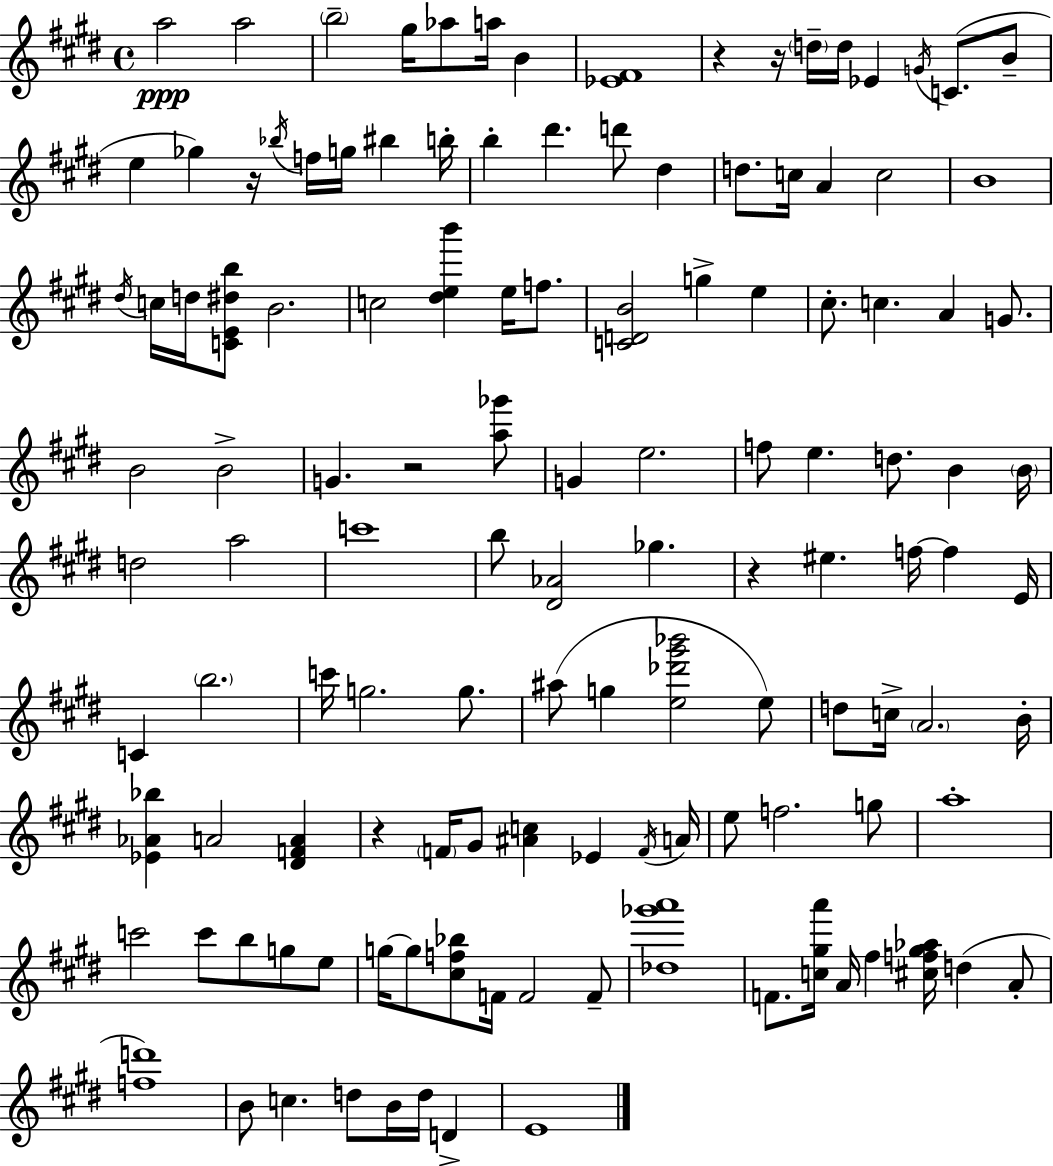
X:1
T:
M:C
L:1/8
K:E
!ppp!a4 a4 | !tenuto!b4 g/2 _a =a/2 B2 | [_EF]8 | z2 z/2 !tenuto!=d/2 =d/2 _E2 {/=G/2} (=C3/2 !tenuto!B |
e2 _g2) z/2 {/_b/2} =f/2 =g/2 ^b2 .=b/2 | .b2 d'3 =d' ^d2 | =d3/2 =c/2 A2 =c4 | B8 |
{/d/2} =c/2 =d/2 [=CE^db] B6 | =c4 [deb']2 e/2 =f3/2 | [=C=DB]4 !accent!=g2 e2 | .c3/2 =c3 A2 =G3/2 |
B4 !accent!B4 | =G3 z4 [a_g'] | =G2 e6 | =f e3 =d3/2 B2 B/2 |
=d4 a4 | =c'8 | b [D_A]4 _g3 | z2 ^e3 =f/2- =f2 =E/2 |
=C2 b6 | =c'/2 =g6 =g3/2 | (^a =g2 [e_d'^g'_b']4 e) | =d !accent!=c/2 A6 .B/2 |
[_E_A_b]2 =A4 [D=F=A]2 | z2 =F/2 G [^A=c]2 _E2 {/=F/2} =A/2 | e =f6 =g | .a8 |
=c'4 =c' b =g e | =g/2- =g [c=f_b] =F/2 =F4 !tenuto!=F | [_d_g'a']8 | =F3/2 [=cga']/2 A/2 ^f2 [^c=fg_a]/2 (=d2 .=A |
[=f=d']8) | B =c3 =d B/2 =d/2 !accent!=D2 | E8 |]